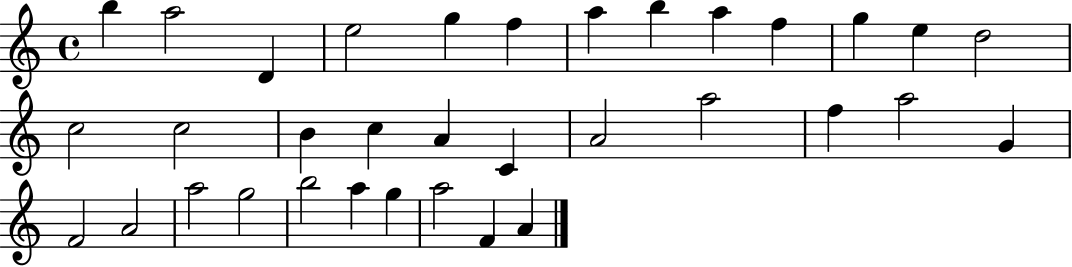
{
  \clef treble
  \time 4/4
  \defaultTimeSignature
  \key c \major
  b''4 a''2 d'4 | e''2 g''4 f''4 | a''4 b''4 a''4 f''4 | g''4 e''4 d''2 | \break c''2 c''2 | b'4 c''4 a'4 c'4 | a'2 a''2 | f''4 a''2 g'4 | \break f'2 a'2 | a''2 g''2 | b''2 a''4 g''4 | a''2 f'4 a'4 | \break \bar "|."
}